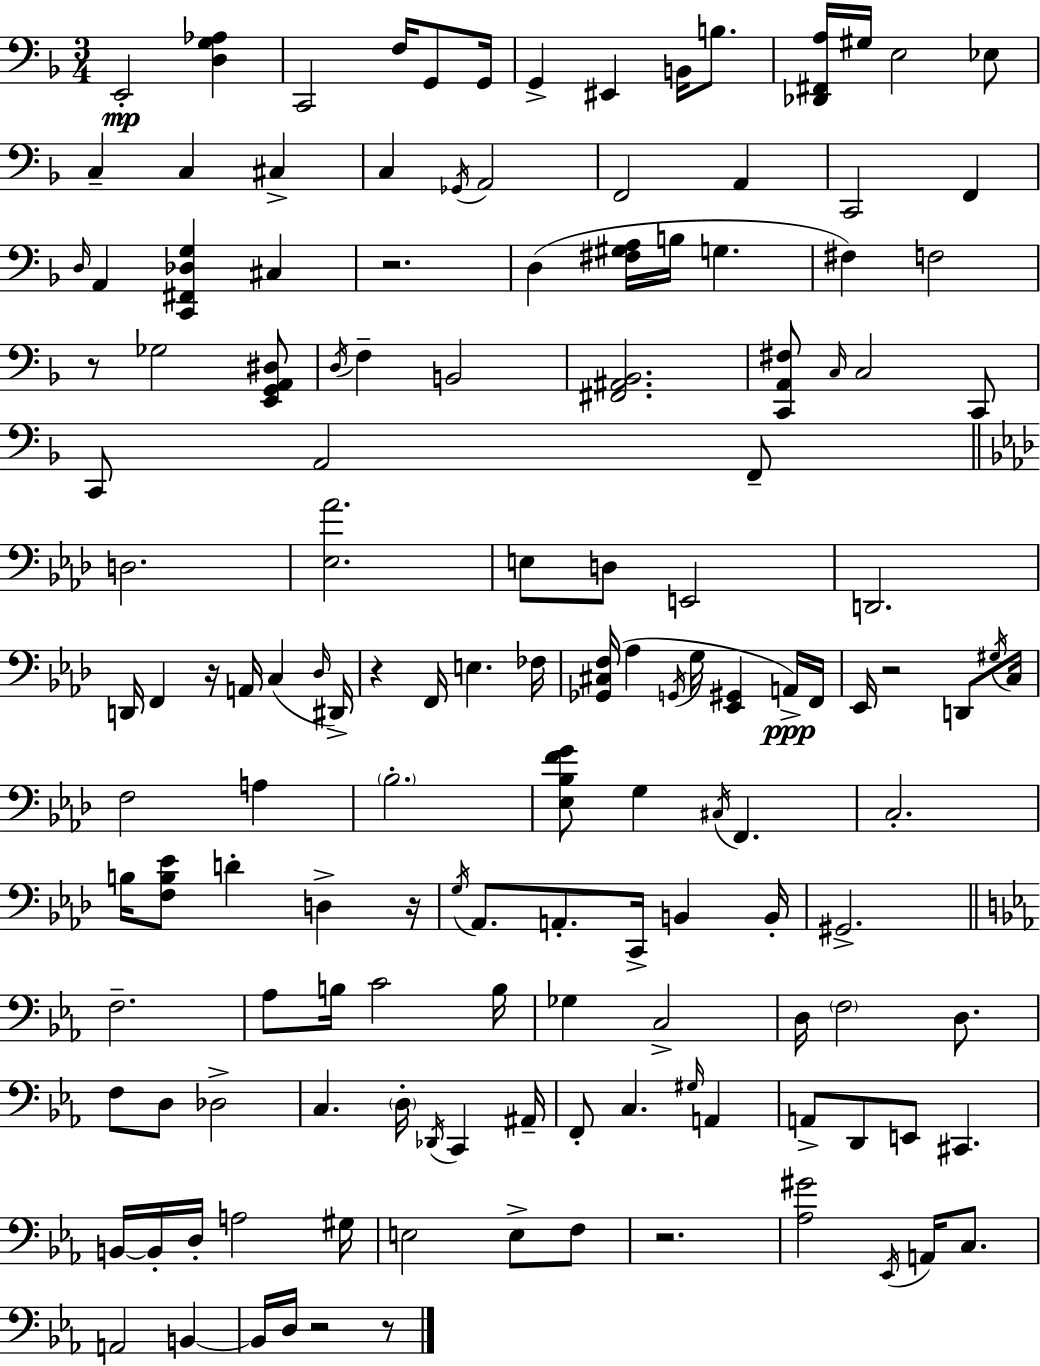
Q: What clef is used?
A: bass